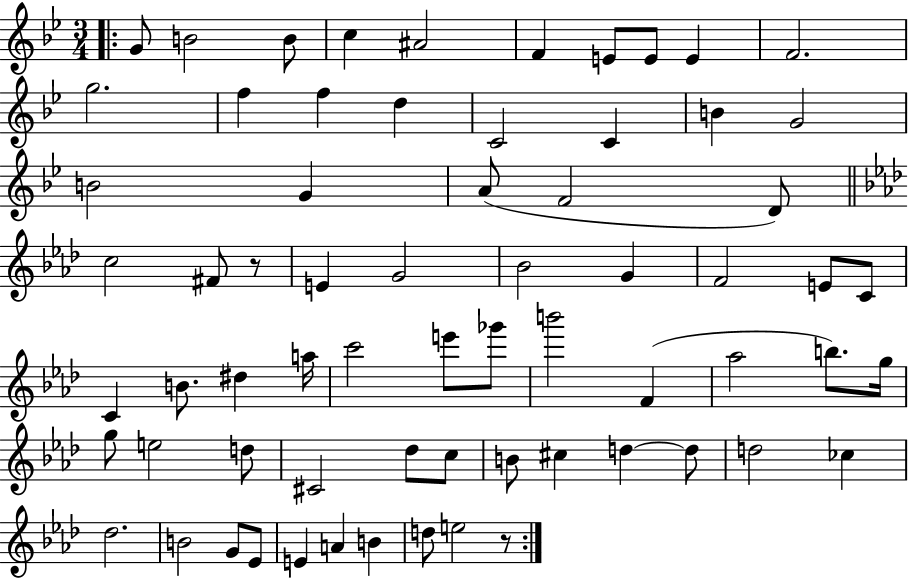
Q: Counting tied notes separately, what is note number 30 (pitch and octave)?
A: F4